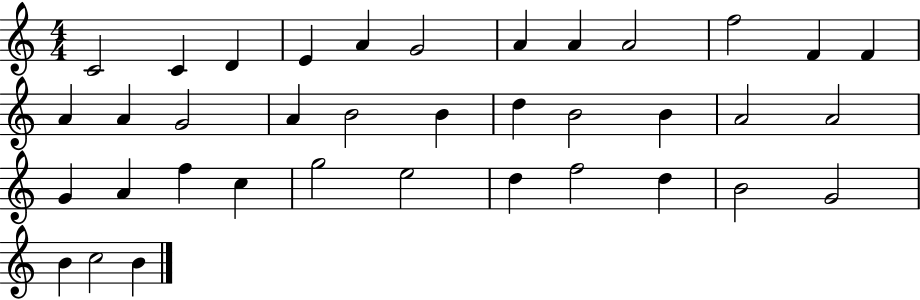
C4/h C4/q D4/q E4/q A4/q G4/h A4/q A4/q A4/h F5/h F4/q F4/q A4/q A4/q G4/h A4/q B4/h B4/q D5/q B4/h B4/q A4/h A4/h G4/q A4/q F5/q C5/q G5/h E5/h D5/q F5/h D5/q B4/h G4/h B4/q C5/h B4/q